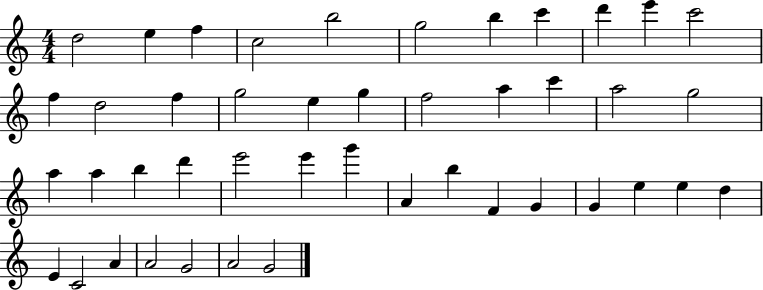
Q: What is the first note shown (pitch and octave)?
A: D5